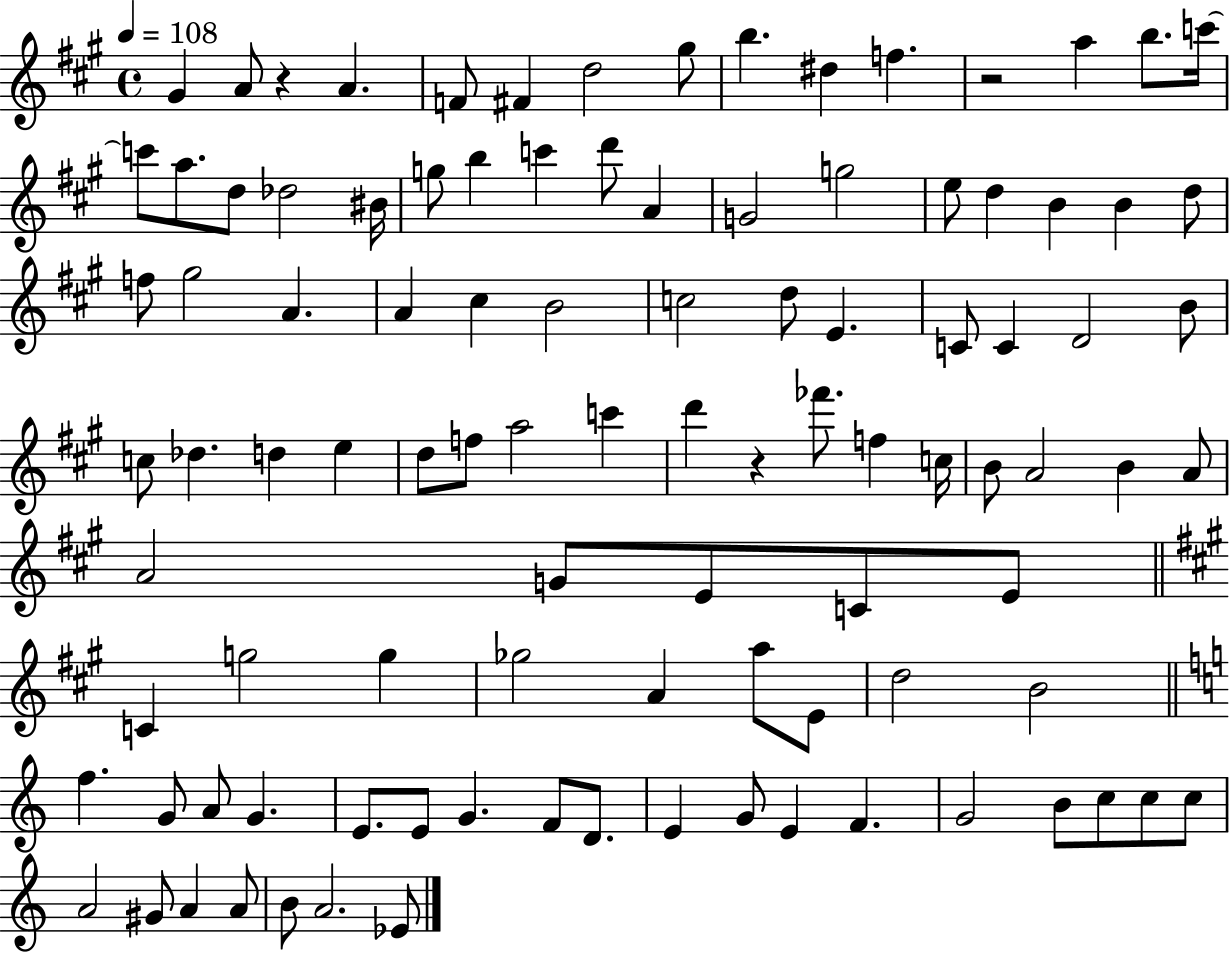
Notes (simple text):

G#4/q A4/e R/q A4/q. F4/e F#4/q D5/h G#5/e B5/q. D#5/q F5/q. R/h A5/q B5/e. C6/s C6/e A5/e. D5/e Db5/h B#4/s G5/e B5/q C6/q D6/e A4/q G4/h G5/h E5/e D5/q B4/q B4/q D5/e F5/e G#5/h A4/q. A4/q C#5/q B4/h C5/h D5/e E4/q. C4/e C4/q D4/h B4/e C5/e Db5/q. D5/q E5/q D5/e F5/e A5/h C6/q D6/q R/q Fb6/e. F5/q C5/s B4/e A4/h B4/q A4/e A4/h G4/e E4/e C4/e E4/e C4/q G5/h G5/q Gb5/h A4/q A5/e E4/e D5/h B4/h F5/q. G4/e A4/e G4/q. E4/e. E4/e G4/q. F4/e D4/e. E4/q G4/e E4/q F4/q. G4/h B4/e C5/e C5/e C5/e A4/h G#4/e A4/q A4/e B4/e A4/h. Eb4/e